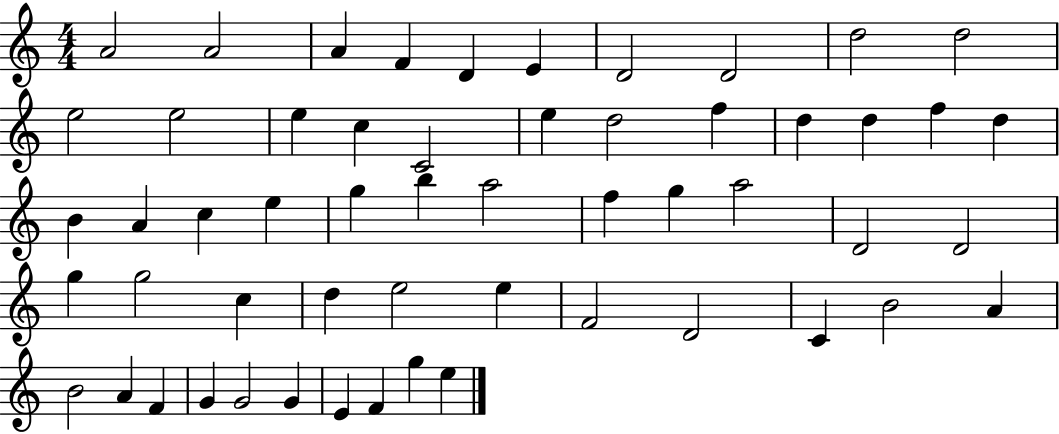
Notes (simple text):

A4/h A4/h A4/q F4/q D4/q E4/q D4/h D4/h D5/h D5/h E5/h E5/h E5/q C5/q C4/h E5/q D5/h F5/q D5/q D5/q F5/q D5/q B4/q A4/q C5/q E5/q G5/q B5/q A5/h F5/q G5/q A5/h D4/h D4/h G5/q G5/h C5/q D5/q E5/h E5/q F4/h D4/h C4/q B4/h A4/q B4/h A4/q F4/q G4/q G4/h G4/q E4/q F4/q G5/q E5/q